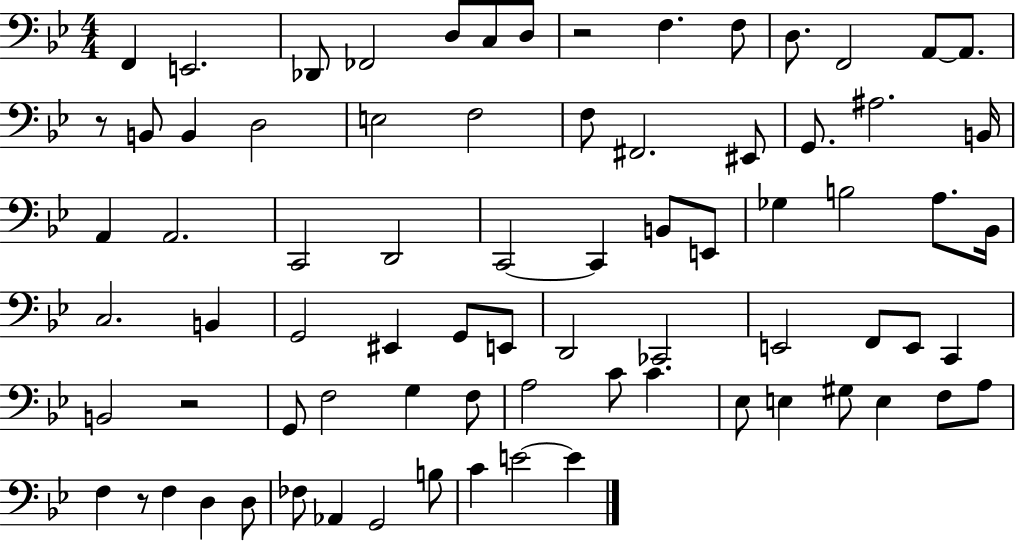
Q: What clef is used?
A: bass